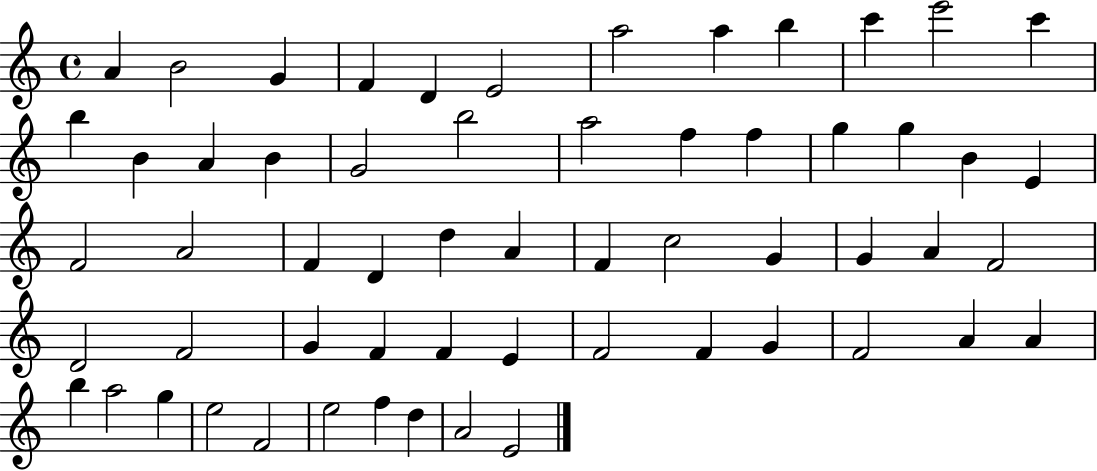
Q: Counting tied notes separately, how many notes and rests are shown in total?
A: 59